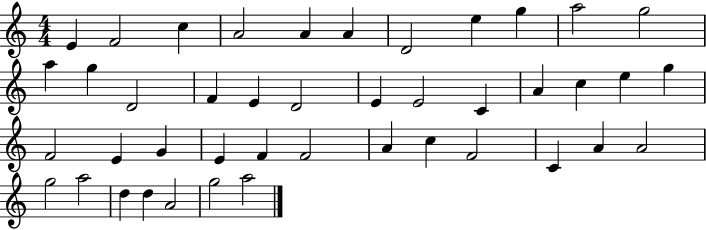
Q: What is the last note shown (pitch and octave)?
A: A5